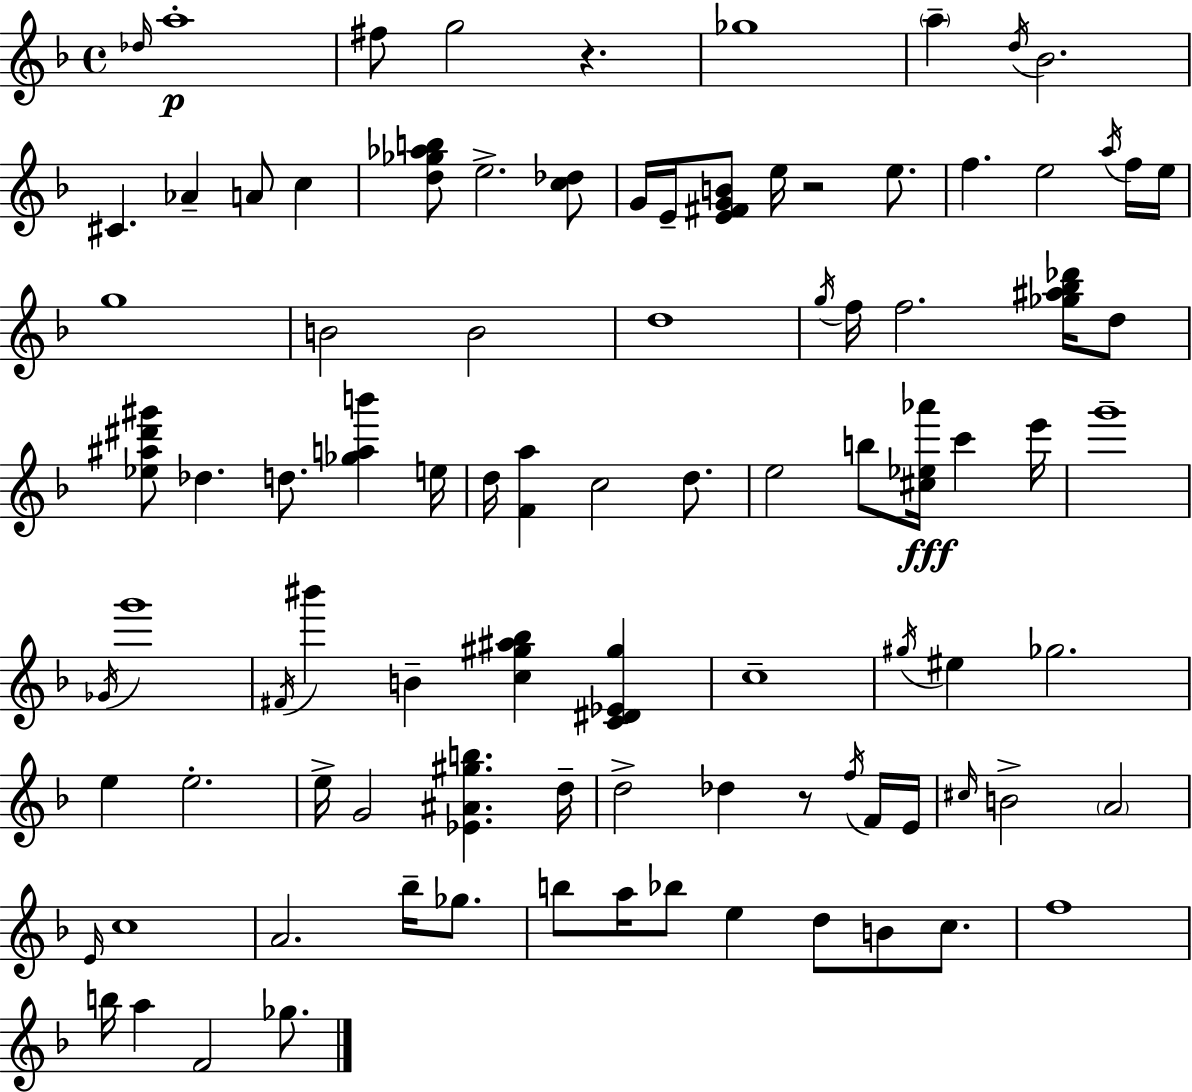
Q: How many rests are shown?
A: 3